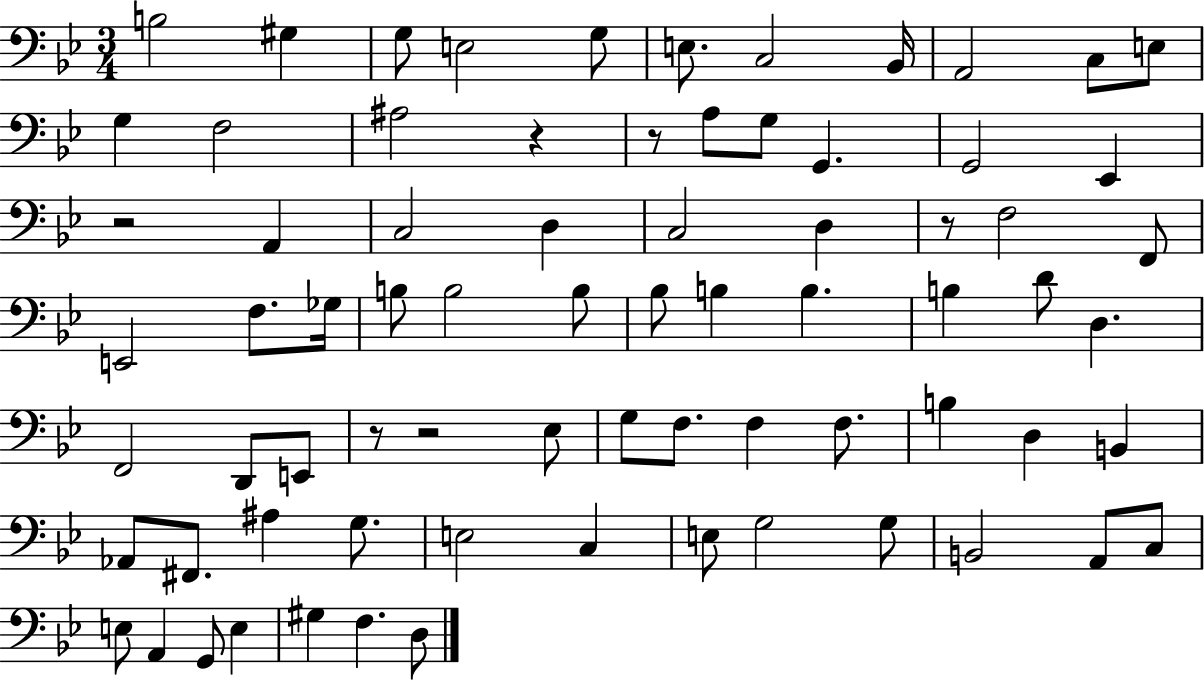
{
  \clef bass
  \numericTimeSignature
  \time 3/4
  \key bes \major
  b2 gis4 | g8 e2 g8 | e8. c2 bes,16 | a,2 c8 e8 | \break g4 f2 | ais2 r4 | r8 a8 g8 g,4. | g,2 ees,4 | \break r2 a,4 | c2 d4 | c2 d4 | r8 f2 f,8 | \break e,2 f8. ges16 | b8 b2 b8 | bes8 b4 b4. | b4 d'8 d4. | \break f,2 d,8 e,8 | r8 r2 ees8 | g8 f8. f4 f8. | b4 d4 b,4 | \break aes,8 fis,8. ais4 g8. | e2 c4 | e8 g2 g8 | b,2 a,8 c8 | \break e8 a,4 g,8 e4 | gis4 f4. d8 | \bar "|."
}